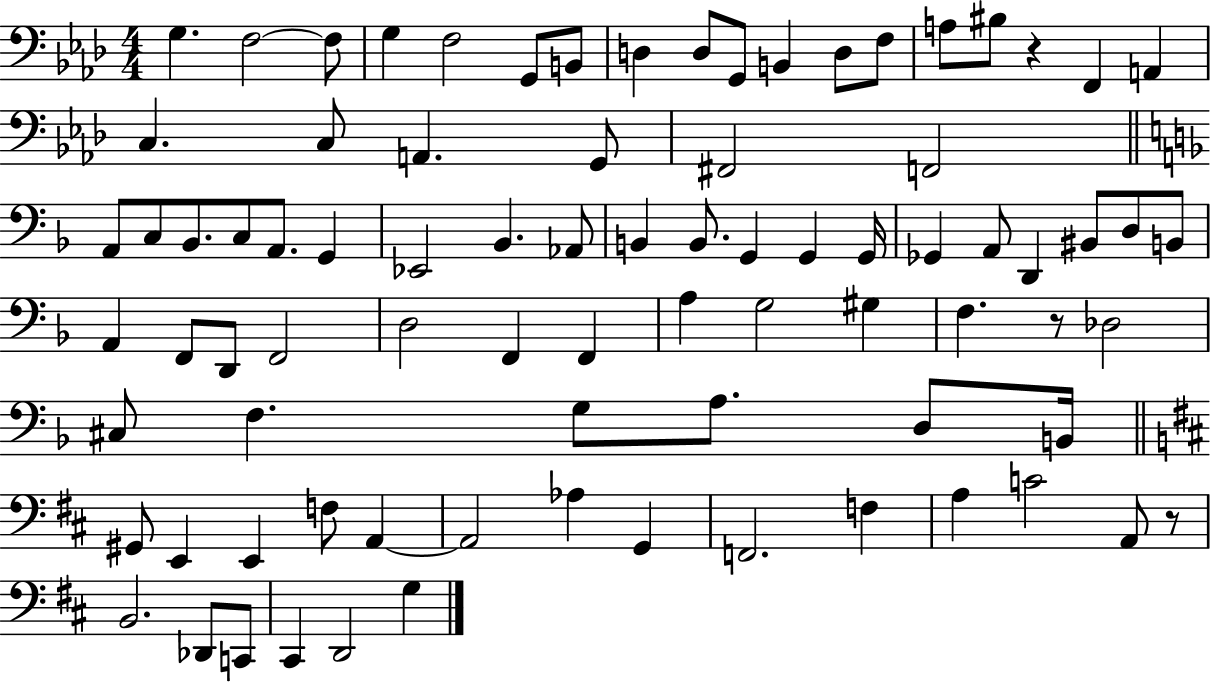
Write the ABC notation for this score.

X:1
T:
M:4/4
L:1/8
K:Ab clef=bass
G,3 F,4- F, | G,2 F,4 G,, =B,, | =D,2 =D, G,, =B,,2 =D, F, | =A, ^B, z2 F,,2 =A,,2 |
C,3 C, =A,,3 G,, | ^F,,4 =F,,4 ||
K:Dm clef=bass
A,, C, B,,3/2 C, A,,3/2 G,,2 | _E,,4 B,,3 _A,, | =B,,2 =B,,3/2 G,,2 G,,2 G,,/2 | _G,,2 A,, D,,2 ^B,, D, =B,, |
A,,2 F,, D,, F,,4 | D,4 F,,2 F,,2 | A,2 G,4 ^G,2 | F,3 z _D,4 |
^C, F,3 G, A,3/2 D, =B,,/2 ||
K:D clef=bass
^G,, E,,2 E,,2 =F, A,,2- | A,,4 _A,2 G,,2 | =F,,6 =F,2 | A,2 =C4 A,, z |
B,,6 _D,, =C,, | C,,2 D,,4 G,2 |]